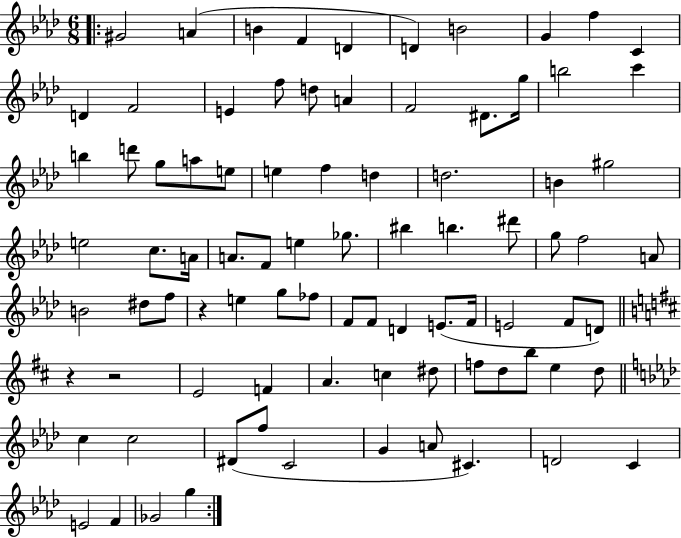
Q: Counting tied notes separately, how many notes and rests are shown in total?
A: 86